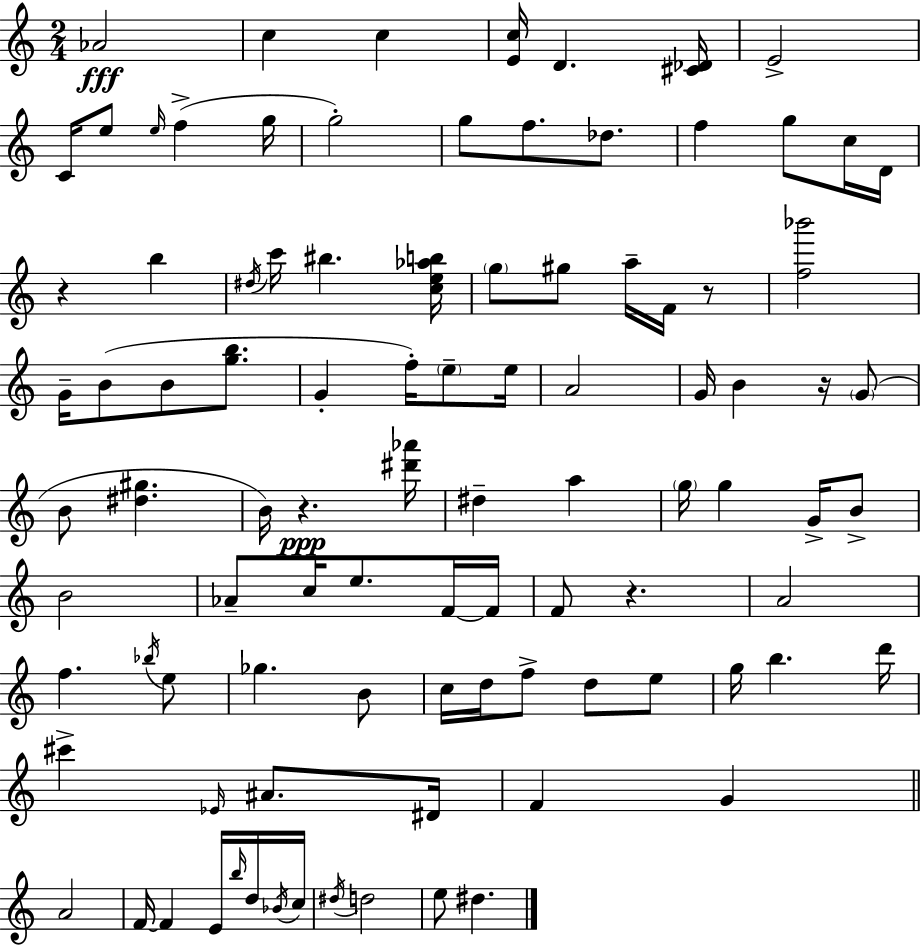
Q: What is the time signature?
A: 2/4